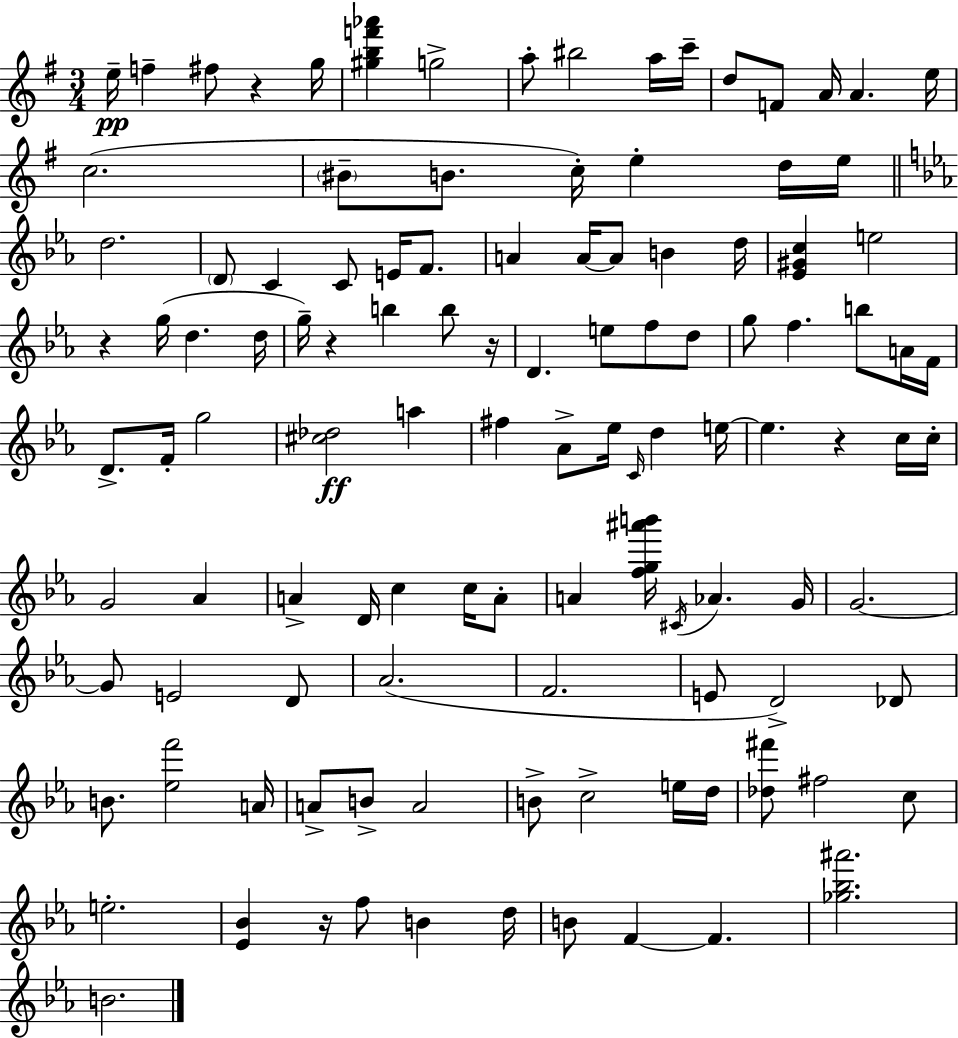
E5/s F5/q F#5/e R/q G5/s [G#5,B5,F6,Ab6]/q G5/h A5/e B#5/h A5/s C6/s D5/e F4/e A4/s A4/q. E5/s C5/h. B#4/e B4/e. C5/s E5/q D5/s E5/s D5/h. D4/e C4/q C4/e E4/s F4/e. A4/q A4/s A4/e B4/q D5/s [Eb4,G#4,C5]/q E5/h R/q G5/s D5/q. D5/s G5/s R/q B5/q B5/e R/s D4/q. E5/e F5/e D5/e G5/e F5/q. B5/e A4/s F4/s D4/e. F4/s G5/h [C#5,Db5]/h A5/q F#5/q Ab4/e Eb5/s {C4/s} D5/q E5/s E5/q. R/q C5/s C5/s G4/h Ab4/q A4/q D4/s C5/q C5/s A4/e A4/q [F5,G5,A#6,B6]/s {C#4/s} Ab4/q. G4/s G4/h. G4/e E4/h D4/e Ab4/h. F4/h. E4/e D4/h Db4/e B4/e. [Eb5,F6]/h A4/s A4/e B4/e A4/h B4/e C5/h E5/s D5/s [Db5,F#6]/e F#5/h C5/e E5/h. [Eb4,Bb4]/q R/s F5/e B4/q D5/s B4/e F4/q F4/q. [Gb5,Bb5,A#6]/h. B4/h.